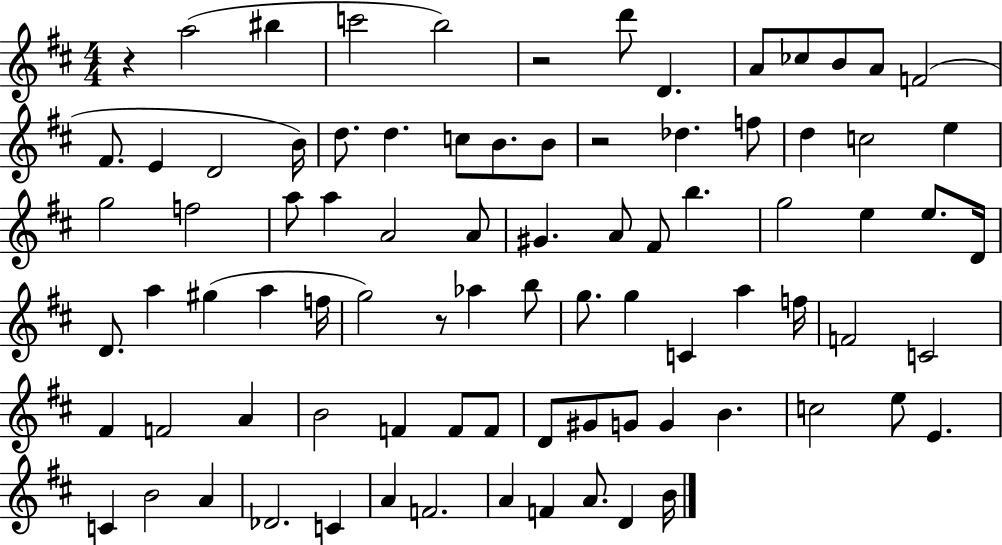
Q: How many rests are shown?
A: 4